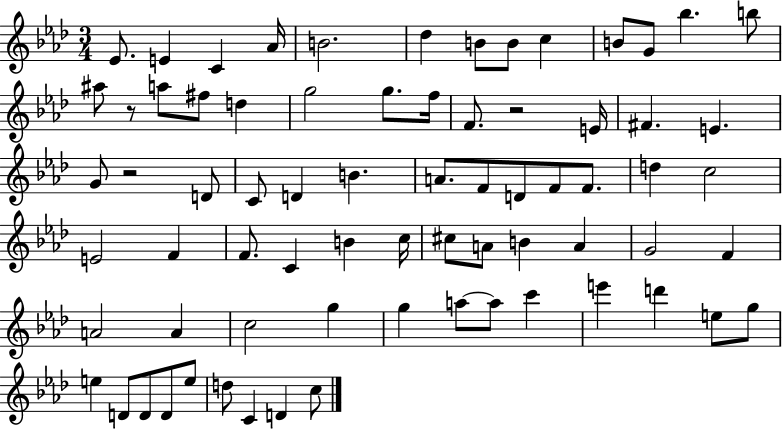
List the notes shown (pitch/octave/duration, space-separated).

Eb4/e. E4/q C4/q Ab4/s B4/h. Db5/q B4/e B4/e C5/q B4/e G4/e Bb5/q. B5/e A#5/e R/e A5/e F#5/e D5/q G5/h G5/e. F5/s F4/e. R/h E4/s F#4/q. E4/q. G4/e R/h D4/e C4/e D4/q B4/q. A4/e. F4/e D4/e F4/e F4/e. D5/q C5/h E4/h F4/q F4/e. C4/q B4/q C5/s C#5/e A4/e B4/q A4/q G4/h F4/q A4/h A4/q C5/h G5/q G5/q A5/e A5/e C6/q E6/q D6/q E5/e G5/e E5/q D4/e D4/e D4/e E5/e D5/e C4/q D4/q C5/e